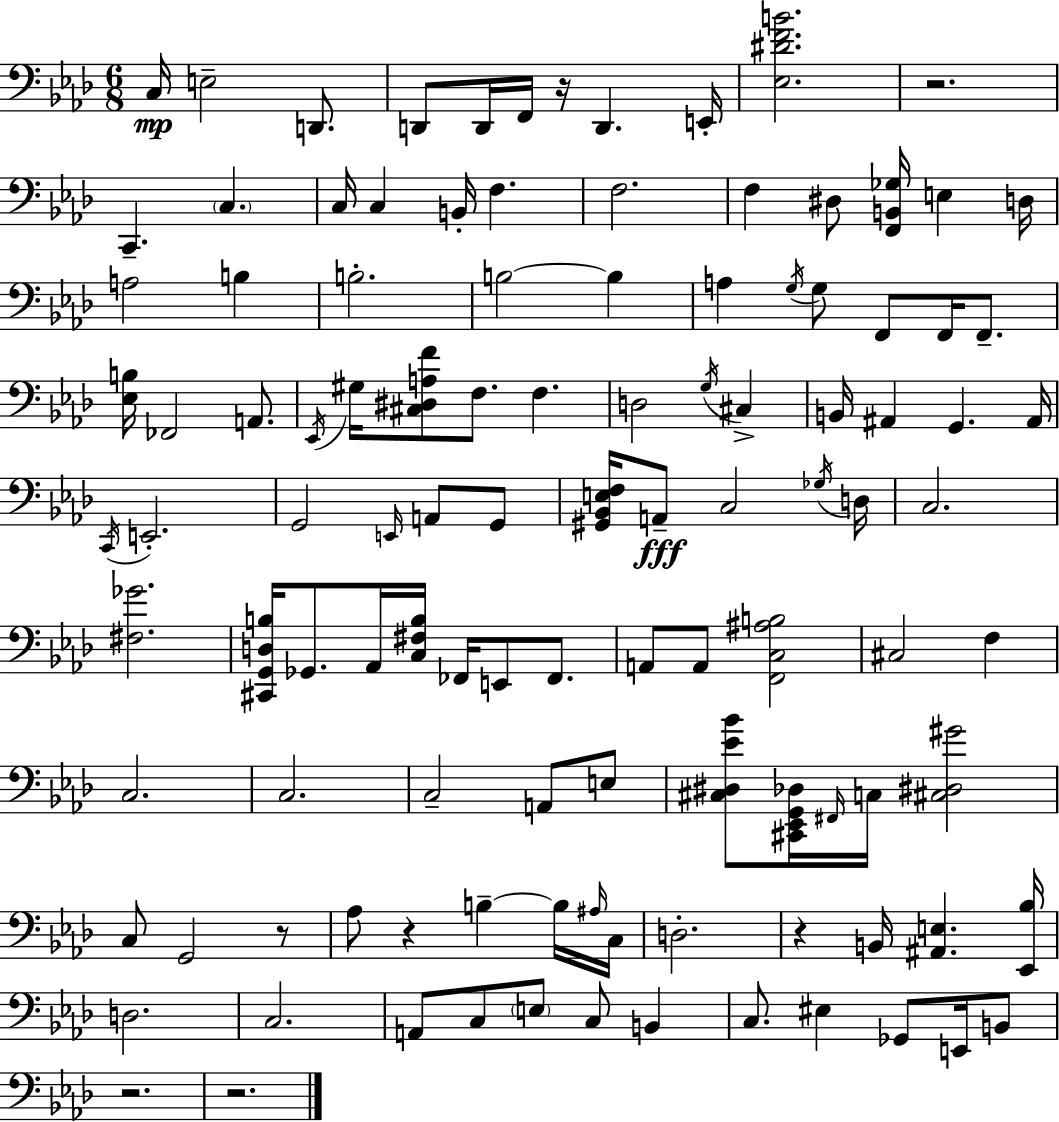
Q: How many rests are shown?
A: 7